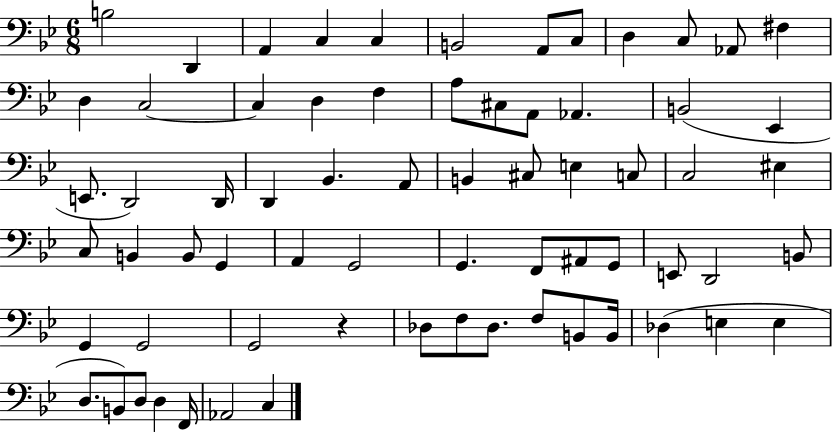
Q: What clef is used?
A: bass